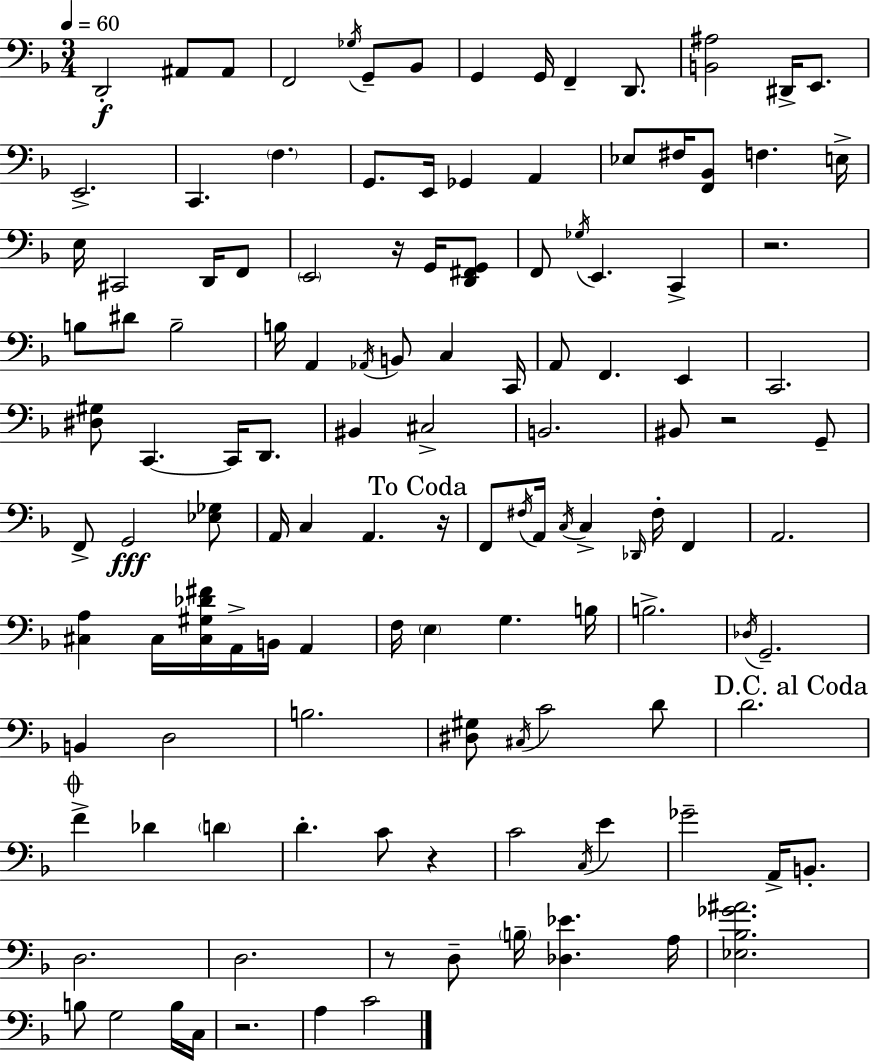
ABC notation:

X:1
T:
M:3/4
L:1/8
Q:1/4=60
K:F clef=bass
!f!.D,,4 ^A,, ^A,, | F,,4 {/_G,/2} !tenuto!=G,, B,, | G,,2 G,,/2 !tenuto!F,,2 D,,3/2 | [=B,,^A,]4 !accent!^D,,/2 E,,3/2 |
!accent!E,,6 | C,,3 F,3 | G,,3/2 E,,/2 _G,,2 A,,2 | _E, ^F,/2 [=F,,B,,] =F,3 !accent!=E,/2 |
E,/2 ^C,,4 D,,/2 F,, | E,,4 z/2 G,,/2 [D,,^F,,G,,] | F,, {/_G,/2} E,,3 !accent!C,,2 | z6 |
=B, ^D !tenuto!=B,4 | =B,/2 A,,2 {/_A,,/2} =B,, C,2 C,,/2 | A,, F,,3 E,,2 | C,,6 |
[^D,^G,] C,,3- C,,/2 =D,,3/2 | ^B,,2 !accent!^C,4 | =B,,6 | ^B,, z4 !tenuto!G,, |
!accent!F,, !fff!G,,4 [_E,_G,] | A,,/2 C,2 A,,3 z/2 "^To Coda"| F,, {/^F,/2} A,,/2 {/C,/2} !accent!C,2 {_D,,/2} .^F,/2 =F,,2 | A,,6 |
[^C,A,]2 ^C,/2 [^C,^G,_D^F]/2 !accent!A,,/2 =B,,/2 A,,2 | F,/2 E,2 G,3 =B,/2 | !accent!=B,6 | {/_D,/2} !tenuto!G,,6 |
=B,,2 D,4 | =B,6 | [^D,^G,] {/^C,/2} =C4 =D | D6 "^D.C. al Coda"|
!coda!!accent!F2 _D2 =D2 | .D3 C z2 | C4 {/C,/2} E2 | !tenuto!_G4 !accent!A,,/2 .=B,,3/2 |
D,6 | D,6 | z !tenuto!D, !tenuto!=B,/2 [_D,_E]3 A,/2 | [_E,B,_G^A]6 |
=B, G,4 =B,/2 C,/2 | z6 | A,2 C4 |]